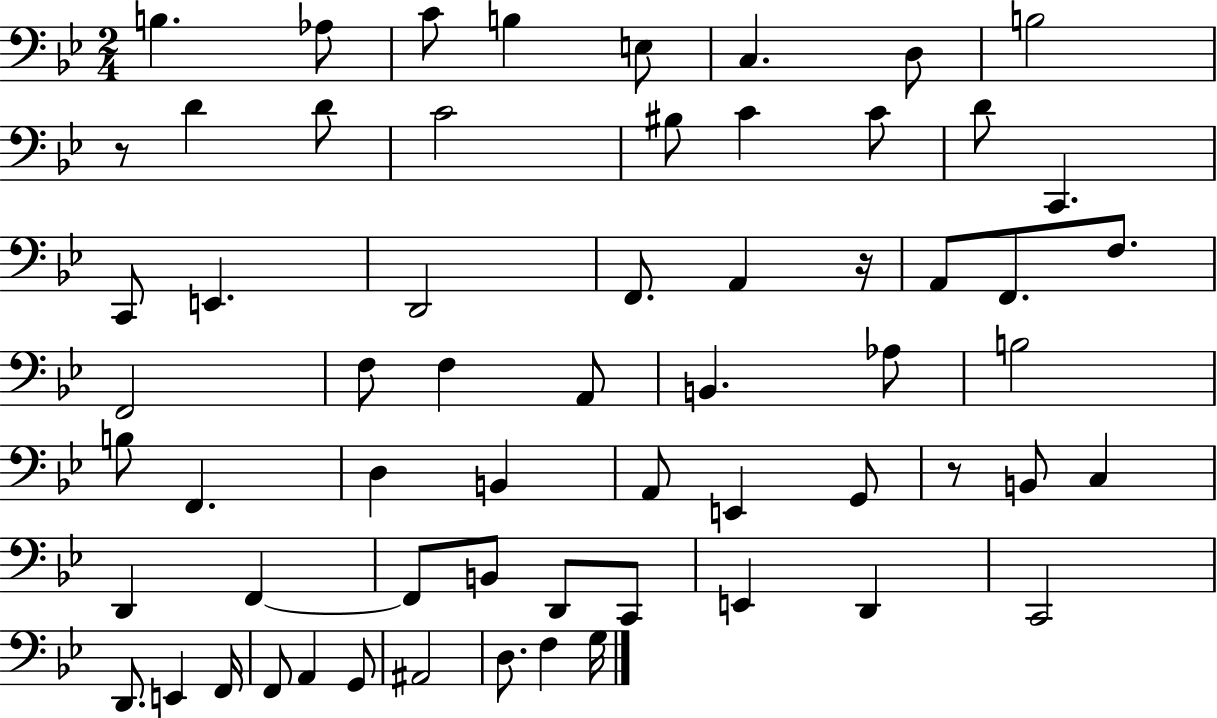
B3/q. Ab3/e C4/e B3/q E3/e C3/q. D3/e B3/h R/e D4/q D4/e C4/h B#3/e C4/q C4/e D4/e C2/q. C2/e E2/q. D2/h F2/e. A2/q R/s A2/e F2/e. F3/e. F2/h F3/e F3/q A2/e B2/q. Ab3/e B3/h B3/e F2/q. D3/q B2/q A2/e E2/q G2/e R/e B2/e C3/q D2/q F2/q F2/e B2/e D2/e C2/e E2/q D2/q C2/h D2/e. E2/q F2/s F2/e A2/q G2/e A#2/h D3/e. F3/q G3/s